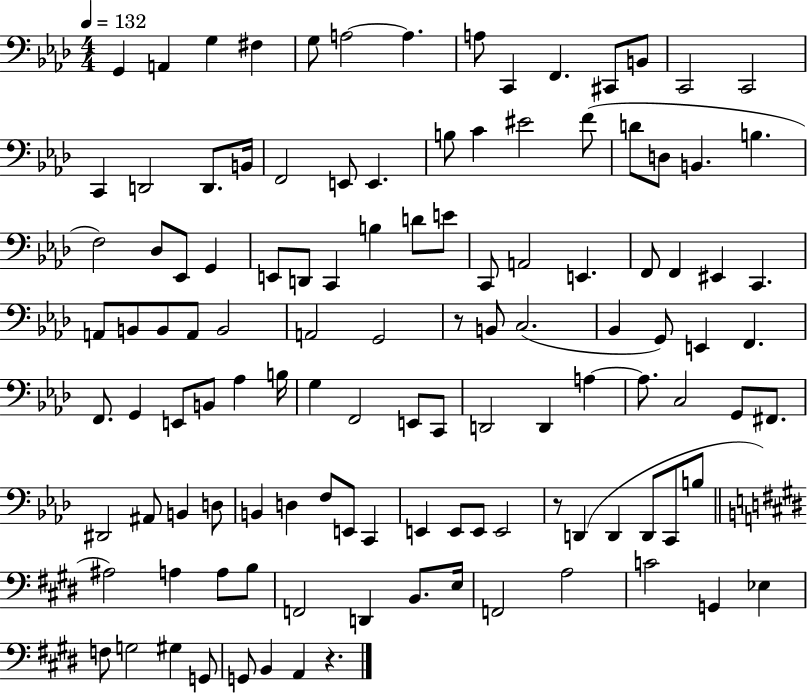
X:1
T:
M:4/4
L:1/8
Q:1/4=132
K:Ab clef=bass
G,,2 =A,,2 G,2 ^F,2 | G, =A,4- =A,3 | =A, C,,2 F,,3 ^C,, =B,, | C,,4 C,,4 |
C,,2 =D,,4 =D,,3/2 =B,,/2 | F,,4 =E,, =E,,3 | =B, C2 ^E4 (F | =D =D, =B,,3 =B,3 |
F,4) D, E,, G,,2 | =E,, =D,, C,,2 =B,2 =D =E | C,, =A,,4 =E,,3 | F,, F,,2 ^E,,2 C,,3 |
=A,, =B,, =B,, =A,, =B,,4 | =A,,4 G,,4 | z =B,, (C,6 | B,,2 G,,) =E,,2 F,,3 |
F,,3/2 G,,2 =E,, =B,, A,2 =B,/2 | G,2 F,,4 =E,, C,, | =D,,4 =D,,2 =A,2- | =A,3/2 C,4 G,, ^F,,3/2 |
^D,,4 ^A,, =B,,2 =D, | =B,,2 =D,2 F, =E,, C,,2 | =E,,2 =E,, =E,, =E,,4 | z (=D,,2 =D,,2 =D,, C,, =B, ||
K:E clef=bass
^A,4) =A,2 =A, B, | =F,,4 =D,,2 B,,3/2 E,/2 | =F,,4 A,4 | =C4 =G,,2 _E,2 |
=F, =G,4 ^G,2 =G,, | =G,, B,,2 A,,2 z3 |]